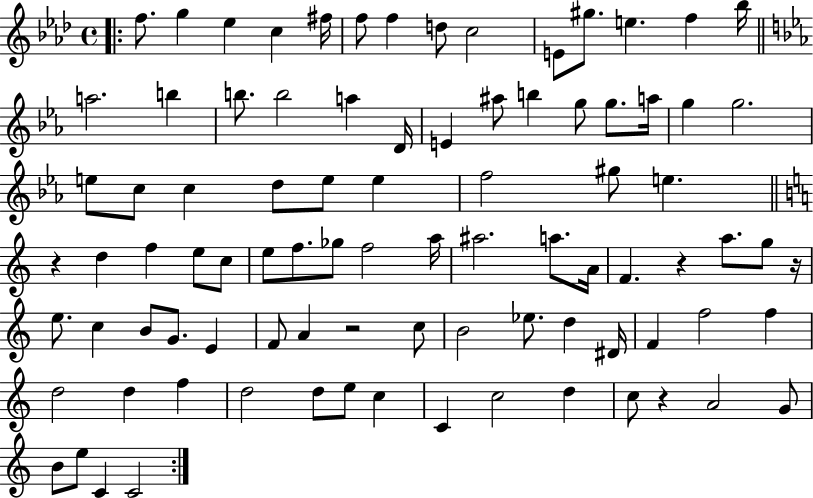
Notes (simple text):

F5/e. G5/q Eb5/q C5/q F#5/s F5/e F5/q D5/e C5/h E4/e G#5/e. E5/q. F5/q Bb5/s A5/h. B5/q B5/e. B5/h A5/q D4/s E4/q A#5/e B5/q G5/e G5/e. A5/s G5/q G5/h. E5/e C5/e C5/q D5/e E5/e E5/q F5/h G#5/e E5/q. R/q D5/q F5/q E5/e C5/e E5/e F5/e. Gb5/e F5/h A5/s A#5/h. A5/e. A4/s F4/q. R/q A5/e. G5/e R/s E5/e. C5/q B4/e G4/e. E4/q F4/e A4/q R/h C5/e B4/h Eb5/e. D5/q D#4/s F4/q F5/h F5/q D5/h D5/q F5/q D5/h D5/e E5/e C5/q C4/q C5/h D5/q C5/e R/q A4/h G4/e B4/e E5/e C4/q C4/h